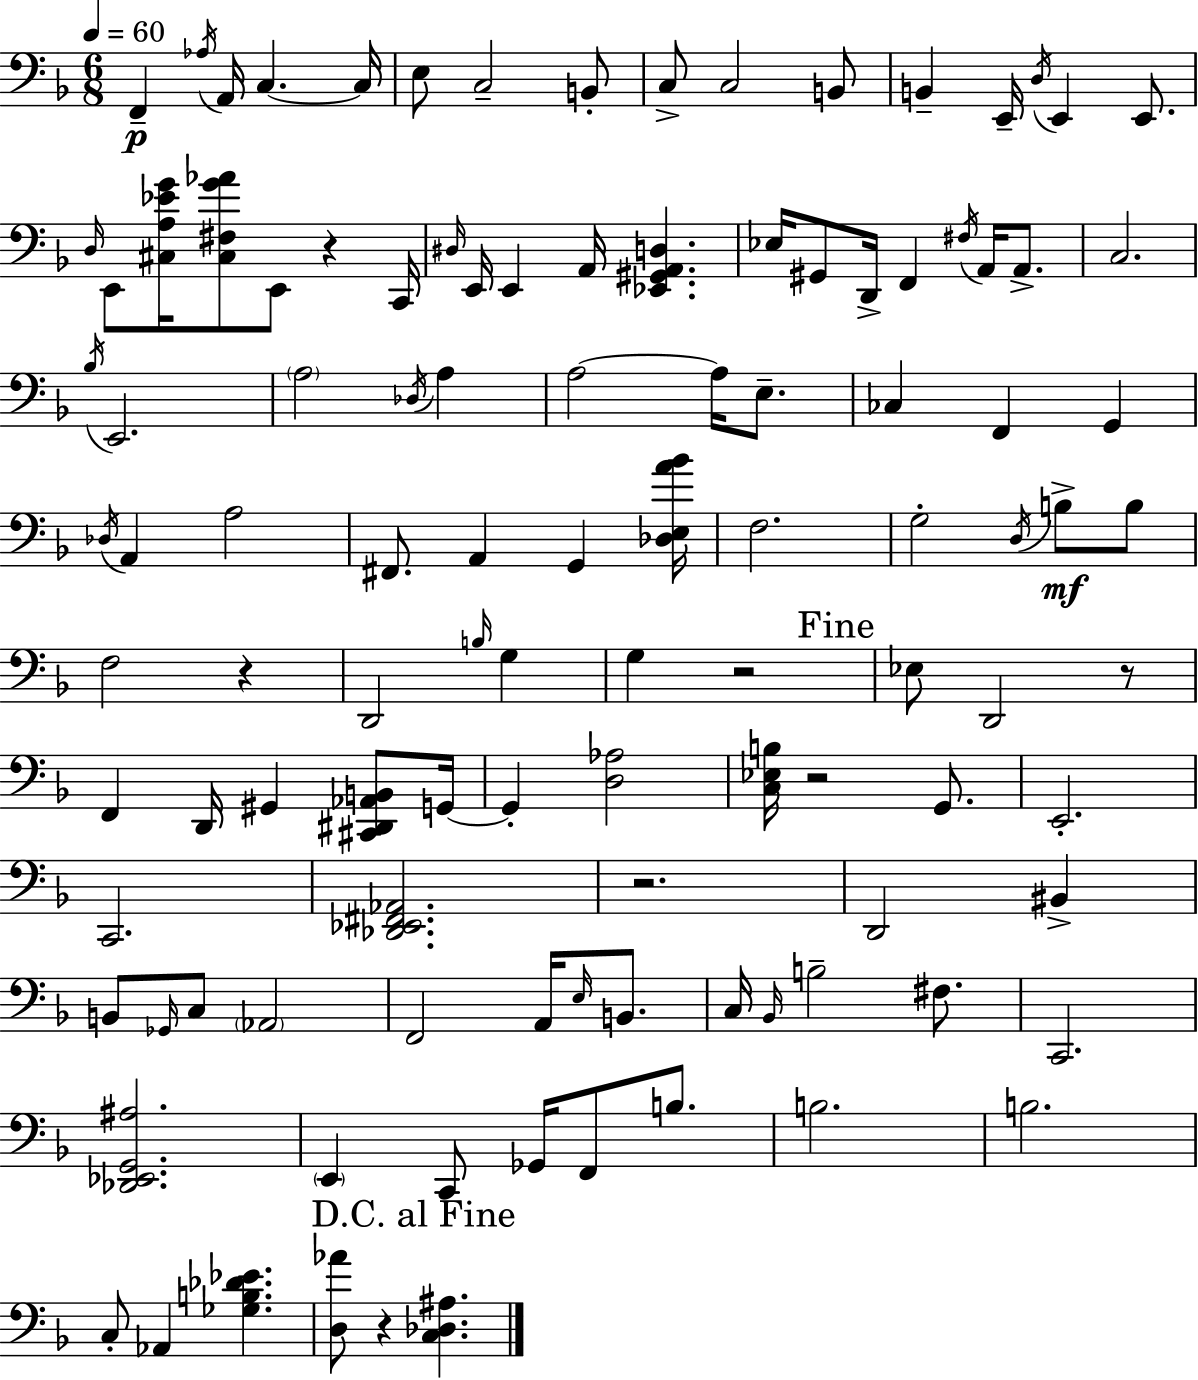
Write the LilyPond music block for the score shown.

{
  \clef bass
  \numericTimeSignature
  \time 6/8
  \key d \minor
  \tempo 4 = 60
  f,4--\p \acciaccatura { aes16 } a,16 c4.~ c16 | e8 c2-- b,8-. | c8-> c2 b,8 | b,4-- e,16-- \acciaccatura { d16 } e,4 e,8. | \break \grace { d16 } e,8 <cis a ees' g'>16 <cis fis g' aes'>8 e,8 r4 c,16 | \grace { dis16 } e,16 e,4 a,16 <ees, gis, a, d>4. | ees16 gis,8 d,16-> f,4 \acciaccatura { fis16 } a,16 a,8.-> | c2. | \break \acciaccatura { bes16 } e,2. | \parenthesize a2 \acciaccatura { des16 } a4 | a2~ a16 e8.-- | ces4 f,4 g,4 | \break \acciaccatura { des16 } a,4 a2 | fis,8. a,4 g,4 <des e a' bes'>16 | f2. | g2-. \acciaccatura { d16 }\mf b8-> b8 | \break f2 r4 | d,2 \grace { b16 } g4 | g4 r2 | \once \override Score.RehearsalMark.break-visibility = #begin-of-line-invisible \once \override Score.RehearsalMark.self-alignment-X = #RIGHT \mark "Fine" ees8 d,2 r8 | \break f,4 d,16 gis,4 <cis, dis, aes, b,>8 g,16~ | g,4-. <d aes>2 | <c ees b>16 r2 g,8. | e,2.-. | \break c,2. | <des, ees, fis, aes,>2. | r2. | d,2 bis,4-> | \break b,8 \grace { ges,16 } c8 \parenthesize aes,2 | f,2 a,16 \grace { e16 } b,8. | c16 \grace { bes,16 } b2-- fis8. | c,2. | \break <des, ees, g, ais>2. | \parenthesize e,4 c,8 ges,16 f,8 b8. | b2. | b2. | \break c8-. aes,4 <ges b des' ees'>4. | <d aes'>8 r4 <c des ais>4. | \once \override Score.RehearsalMark.break-visibility = #begin-of-line-invisible \once \override Score.RehearsalMark.self-alignment-X = #RIGHT \mark "D.C. al Fine" \bar "|."
}